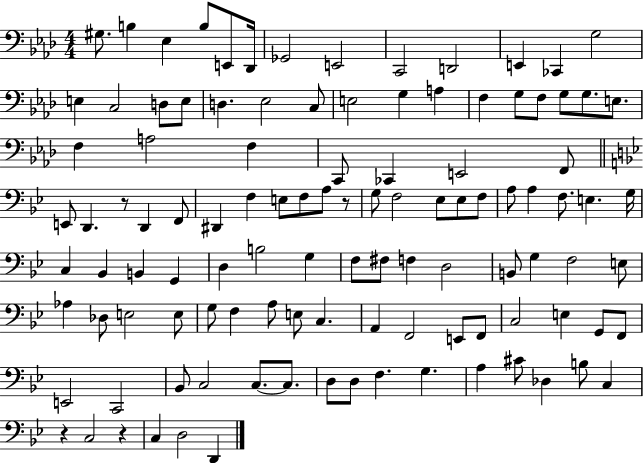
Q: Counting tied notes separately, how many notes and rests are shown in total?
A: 110